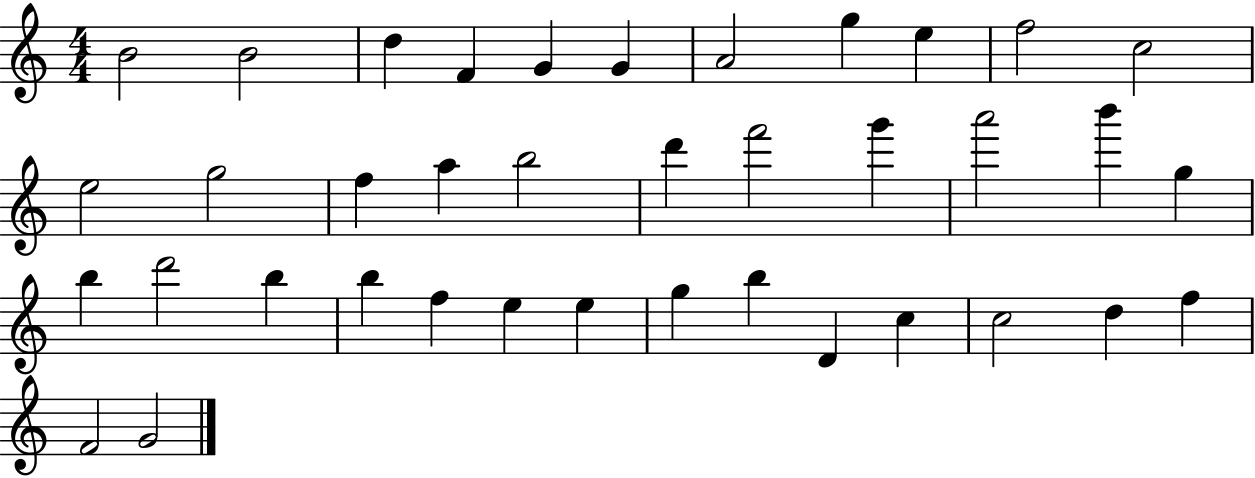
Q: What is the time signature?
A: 4/4